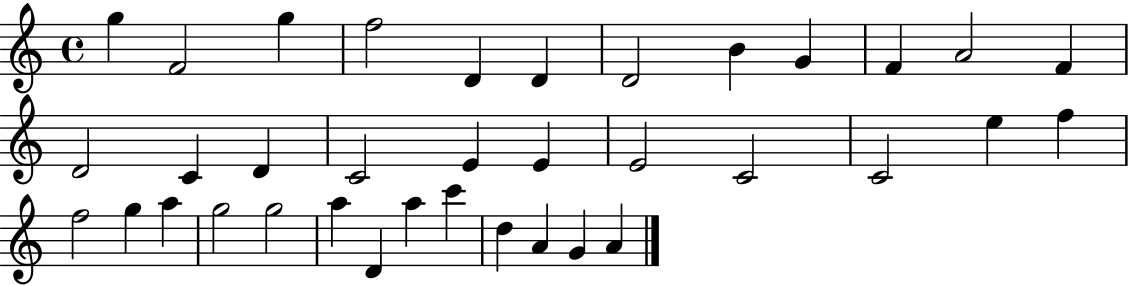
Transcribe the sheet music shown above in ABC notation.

X:1
T:
M:C
L:1/8
K:C
g2 F4 g2 | f4 D2 D2 | D4 B2 G2 | F2 A4 F2 |
D4 C2 D2 | C4 E2 E2 | E4 C4 | C4 e2 f2 |
f4 g2 a2 | g4 g4 | a2 D2 a2 c'2 | d2 A2 G2 A2 |]